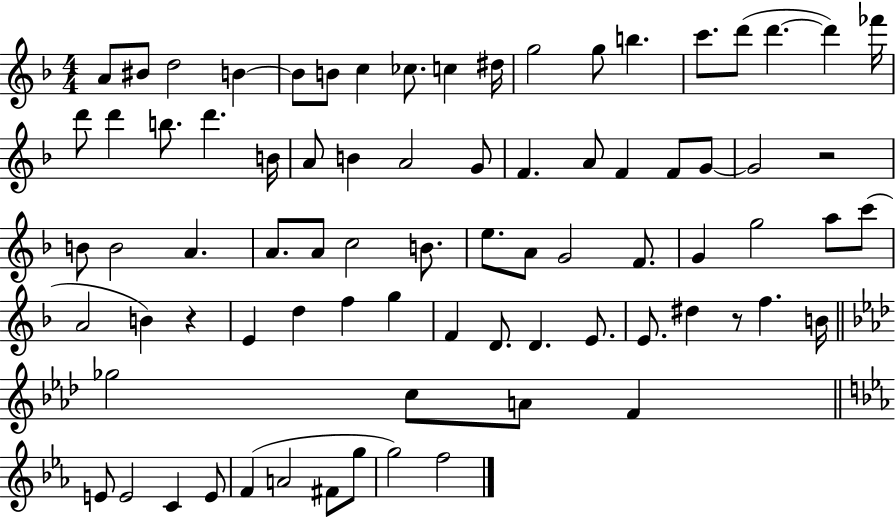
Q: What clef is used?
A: treble